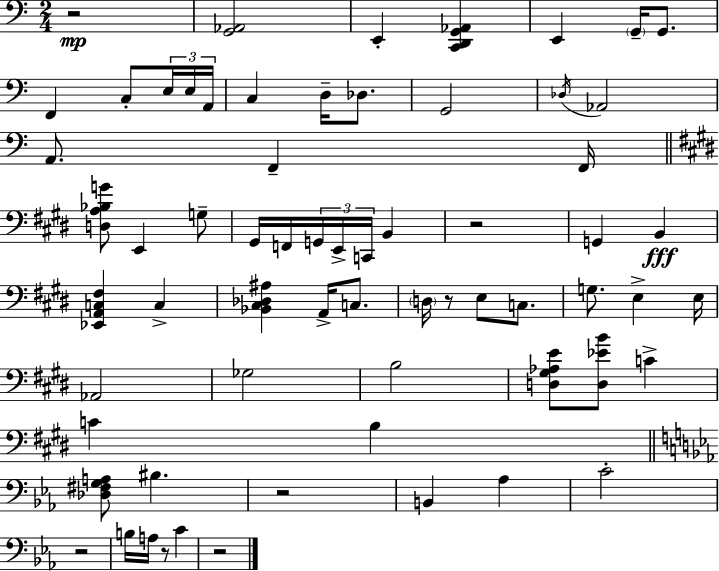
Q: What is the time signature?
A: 2/4